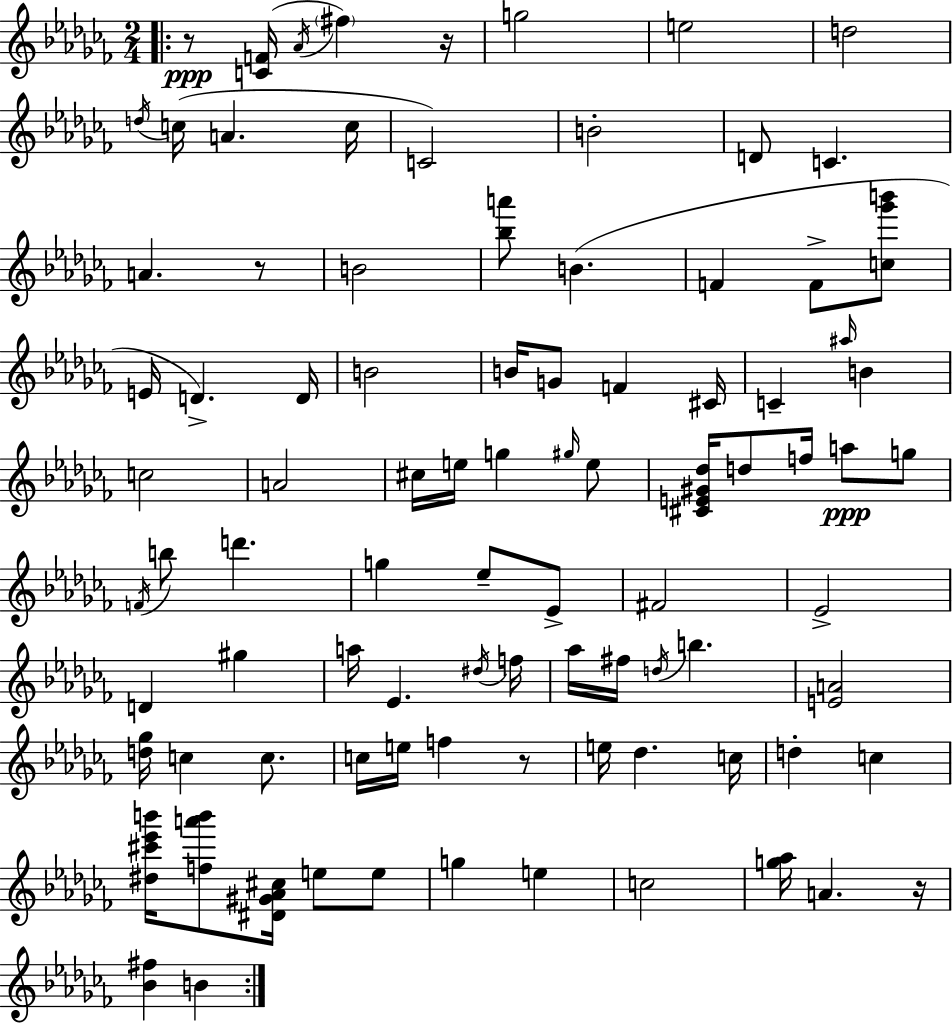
R/e [C4,F4]/s {Ab4/s} F#5/q R/s G5/h E5/h D5/h {D5/s} C5/s A4/q. C5/s C4/h B4/h D4/e C4/q. A4/q. R/e B4/h [Bb5,A6]/e B4/q. F4/q F4/e [C5,Gb6,B6]/e E4/s D4/q. D4/s B4/h B4/s G4/e F4/q C#4/s C4/q {A#5/s} B4/q C5/h A4/h C#5/s E5/s G5/q {G#5/s} E5/e [C#4,E4,G#4,Db5]/s D5/e F5/s A5/e G5/e {F4/s} B5/e D6/q. G5/q Eb5/e Eb4/e F#4/h Eb4/h D4/q G#5/q A5/s Eb4/q. {D#5/s} F5/s Ab5/s F#5/s {D5/s} B5/q. [E4,A4]/h [D5,Gb5]/s C5/q C5/e. C5/s E5/s F5/q R/e E5/s Db5/q. C5/s D5/q C5/q [D#5,C#6,Eb6,B6]/s [F5,A6,B6]/e [D#4,G#4,Ab4,C#5]/s E5/e E5/e G5/q E5/q C5/h [G5,Ab5]/s A4/q. R/s [Bb4,F#5]/q B4/q